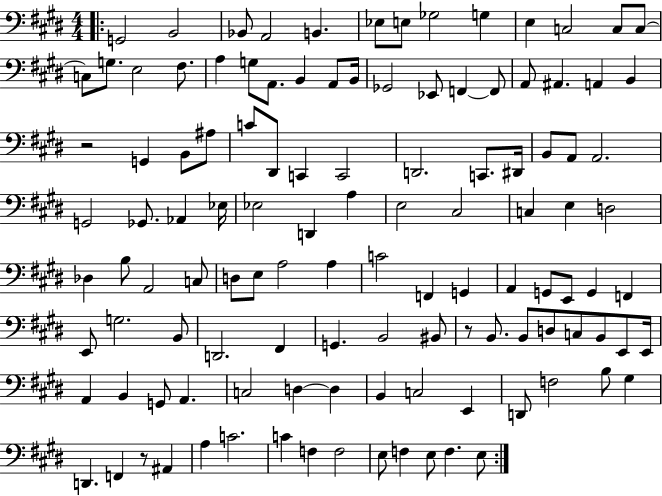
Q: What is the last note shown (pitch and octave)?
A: E3